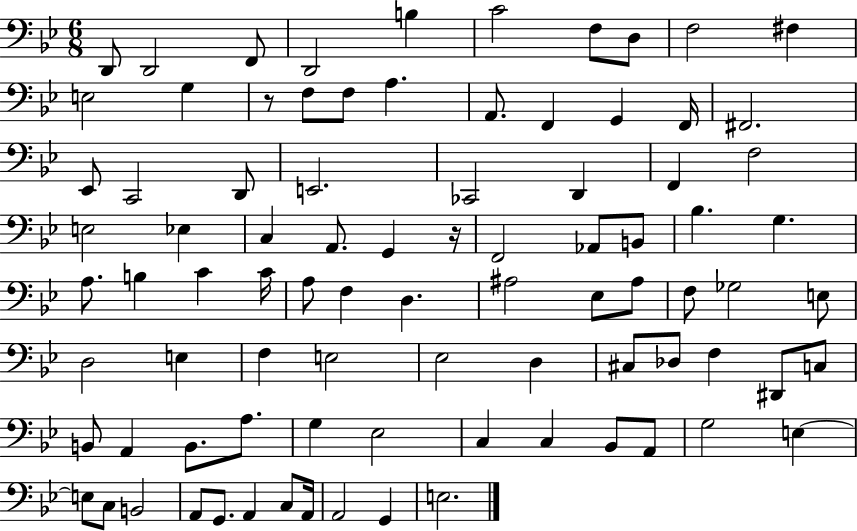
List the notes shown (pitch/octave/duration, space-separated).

D2/e D2/h F2/e D2/h B3/q C4/h F3/e D3/e F3/h F#3/q E3/h G3/q R/e F3/e F3/e A3/q. A2/e. F2/q G2/q F2/s F#2/h. Eb2/e C2/h D2/e E2/h. Cb2/h D2/q F2/q F3/h E3/h Eb3/q C3/q A2/e. G2/q R/s F2/h Ab2/e B2/e Bb3/q. G3/q. A3/e. B3/q C4/q C4/s A3/e F3/q D3/q. A#3/h Eb3/e A#3/e F3/e Gb3/h E3/e D3/h E3/q F3/q E3/h Eb3/h D3/q C#3/e Db3/e F3/q D#2/e C3/e B2/e A2/q B2/e. A3/e. G3/q Eb3/h C3/q C3/q Bb2/e A2/e G3/h E3/q E3/e C3/e B2/h A2/e G2/e. A2/q C3/e A2/s A2/h G2/q E3/h.